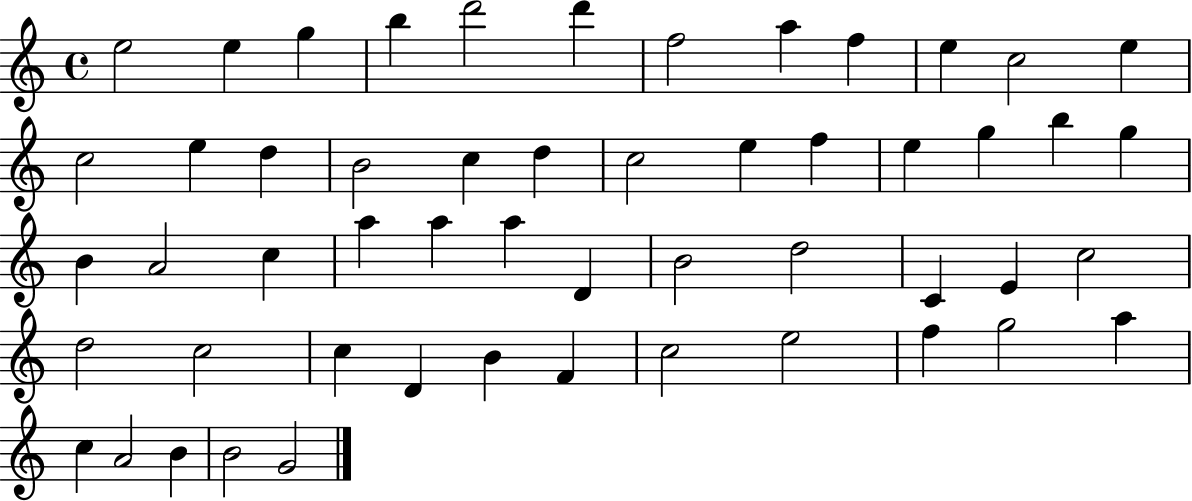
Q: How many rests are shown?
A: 0